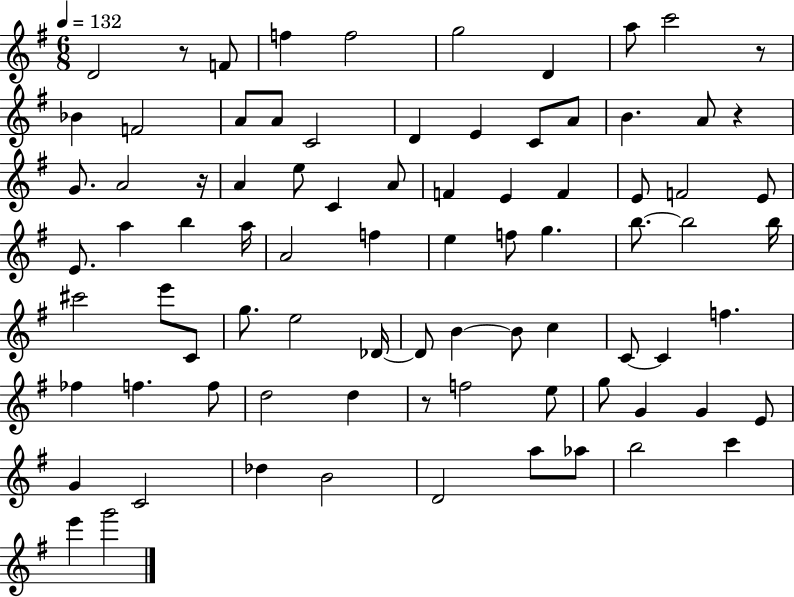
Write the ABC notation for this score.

X:1
T:
M:6/8
L:1/8
Q:1/4=132
K:G
D4 z =F | =f2 =f4 | g4 D2 | a c'4 z |
_B2 =F4 | A A C4 | D2 E2 C A | B3 A z2 |
G3/2 A4 z/2 | A2 e C2 A | =F2 E2 =F2 | E =F4 E |
E3/2 a2 b2 a/2 | A4 =f2 | e2 =f g3 | b3/2- b4 b/2 |
^c'4 e' =C | g3/2 e4 _D/2- | _D B2- B c2 | C- C2 =f3 |
_f2 =f3 =f | d4 d2 | z =f4 e | g G2 G2 E |
G2 C4 | _d2 B4 | D4 a _a | b4 c'2 |
e'2 g'4 |]